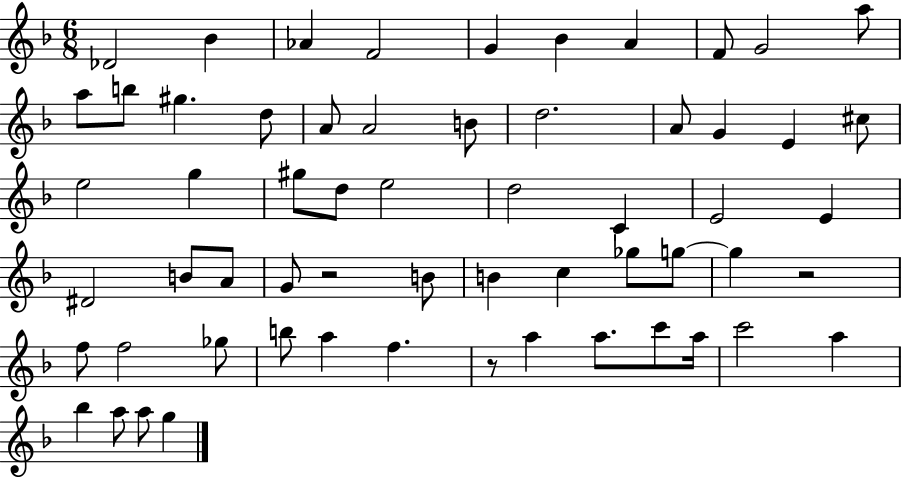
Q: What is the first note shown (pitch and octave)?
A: Db4